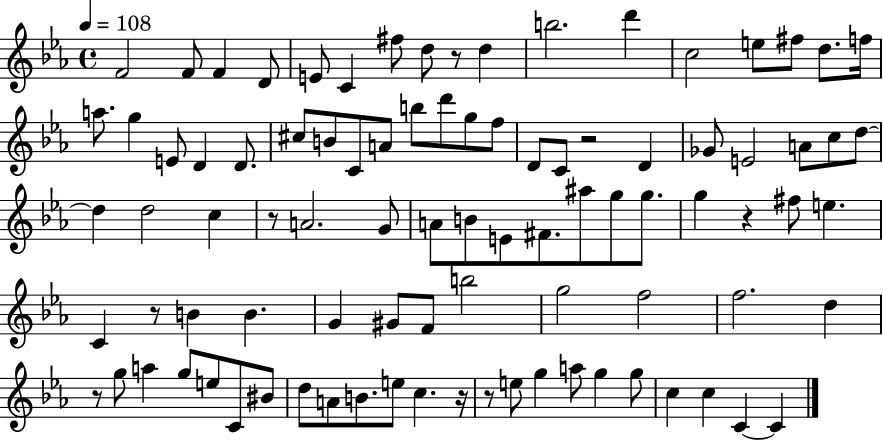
F4/h F4/e F4/q D4/e E4/e C4/q F#5/e D5/e R/e D5/q B5/h. D6/q C5/h E5/e F#5/e D5/e. F5/s A5/e. G5/q E4/e D4/q D4/e. C#5/e B4/e C4/e A4/e B5/e D6/e G5/e F5/e D4/e C4/e R/h D4/q Gb4/e E4/h A4/e C5/e D5/e D5/q D5/h C5/q R/e A4/h. G4/e A4/e B4/e E4/e F#4/e. A#5/e G5/e G5/e. G5/q R/q F#5/e E5/q. C4/q R/e B4/q B4/q. G4/q G#4/e F4/e B5/h G5/h F5/h F5/h. D5/q R/e G5/e A5/q G5/e E5/e C4/e B#4/e D5/e A4/e B4/e. E5/e C5/q. R/s R/e E5/e G5/q A5/e G5/q G5/e C5/q C5/q C4/q C4/q